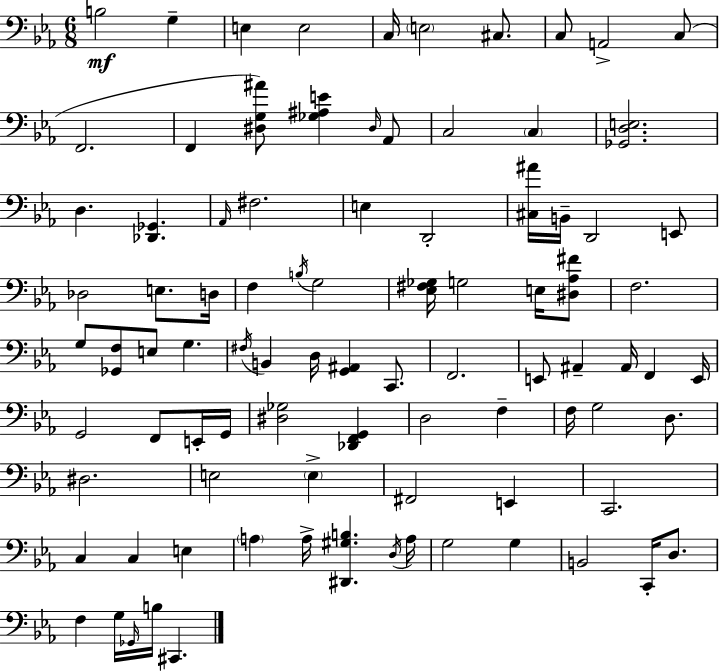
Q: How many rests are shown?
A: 0